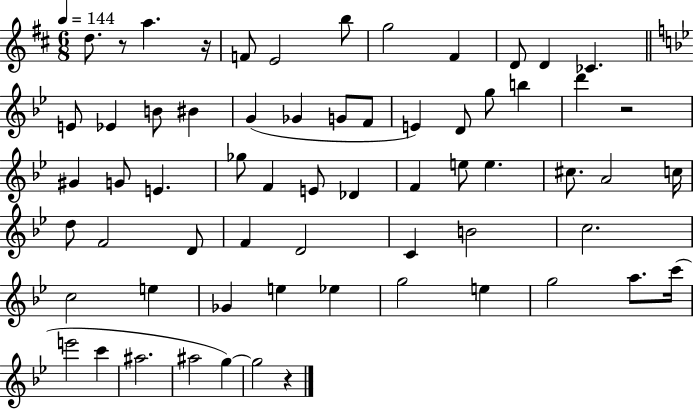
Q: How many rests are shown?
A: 4